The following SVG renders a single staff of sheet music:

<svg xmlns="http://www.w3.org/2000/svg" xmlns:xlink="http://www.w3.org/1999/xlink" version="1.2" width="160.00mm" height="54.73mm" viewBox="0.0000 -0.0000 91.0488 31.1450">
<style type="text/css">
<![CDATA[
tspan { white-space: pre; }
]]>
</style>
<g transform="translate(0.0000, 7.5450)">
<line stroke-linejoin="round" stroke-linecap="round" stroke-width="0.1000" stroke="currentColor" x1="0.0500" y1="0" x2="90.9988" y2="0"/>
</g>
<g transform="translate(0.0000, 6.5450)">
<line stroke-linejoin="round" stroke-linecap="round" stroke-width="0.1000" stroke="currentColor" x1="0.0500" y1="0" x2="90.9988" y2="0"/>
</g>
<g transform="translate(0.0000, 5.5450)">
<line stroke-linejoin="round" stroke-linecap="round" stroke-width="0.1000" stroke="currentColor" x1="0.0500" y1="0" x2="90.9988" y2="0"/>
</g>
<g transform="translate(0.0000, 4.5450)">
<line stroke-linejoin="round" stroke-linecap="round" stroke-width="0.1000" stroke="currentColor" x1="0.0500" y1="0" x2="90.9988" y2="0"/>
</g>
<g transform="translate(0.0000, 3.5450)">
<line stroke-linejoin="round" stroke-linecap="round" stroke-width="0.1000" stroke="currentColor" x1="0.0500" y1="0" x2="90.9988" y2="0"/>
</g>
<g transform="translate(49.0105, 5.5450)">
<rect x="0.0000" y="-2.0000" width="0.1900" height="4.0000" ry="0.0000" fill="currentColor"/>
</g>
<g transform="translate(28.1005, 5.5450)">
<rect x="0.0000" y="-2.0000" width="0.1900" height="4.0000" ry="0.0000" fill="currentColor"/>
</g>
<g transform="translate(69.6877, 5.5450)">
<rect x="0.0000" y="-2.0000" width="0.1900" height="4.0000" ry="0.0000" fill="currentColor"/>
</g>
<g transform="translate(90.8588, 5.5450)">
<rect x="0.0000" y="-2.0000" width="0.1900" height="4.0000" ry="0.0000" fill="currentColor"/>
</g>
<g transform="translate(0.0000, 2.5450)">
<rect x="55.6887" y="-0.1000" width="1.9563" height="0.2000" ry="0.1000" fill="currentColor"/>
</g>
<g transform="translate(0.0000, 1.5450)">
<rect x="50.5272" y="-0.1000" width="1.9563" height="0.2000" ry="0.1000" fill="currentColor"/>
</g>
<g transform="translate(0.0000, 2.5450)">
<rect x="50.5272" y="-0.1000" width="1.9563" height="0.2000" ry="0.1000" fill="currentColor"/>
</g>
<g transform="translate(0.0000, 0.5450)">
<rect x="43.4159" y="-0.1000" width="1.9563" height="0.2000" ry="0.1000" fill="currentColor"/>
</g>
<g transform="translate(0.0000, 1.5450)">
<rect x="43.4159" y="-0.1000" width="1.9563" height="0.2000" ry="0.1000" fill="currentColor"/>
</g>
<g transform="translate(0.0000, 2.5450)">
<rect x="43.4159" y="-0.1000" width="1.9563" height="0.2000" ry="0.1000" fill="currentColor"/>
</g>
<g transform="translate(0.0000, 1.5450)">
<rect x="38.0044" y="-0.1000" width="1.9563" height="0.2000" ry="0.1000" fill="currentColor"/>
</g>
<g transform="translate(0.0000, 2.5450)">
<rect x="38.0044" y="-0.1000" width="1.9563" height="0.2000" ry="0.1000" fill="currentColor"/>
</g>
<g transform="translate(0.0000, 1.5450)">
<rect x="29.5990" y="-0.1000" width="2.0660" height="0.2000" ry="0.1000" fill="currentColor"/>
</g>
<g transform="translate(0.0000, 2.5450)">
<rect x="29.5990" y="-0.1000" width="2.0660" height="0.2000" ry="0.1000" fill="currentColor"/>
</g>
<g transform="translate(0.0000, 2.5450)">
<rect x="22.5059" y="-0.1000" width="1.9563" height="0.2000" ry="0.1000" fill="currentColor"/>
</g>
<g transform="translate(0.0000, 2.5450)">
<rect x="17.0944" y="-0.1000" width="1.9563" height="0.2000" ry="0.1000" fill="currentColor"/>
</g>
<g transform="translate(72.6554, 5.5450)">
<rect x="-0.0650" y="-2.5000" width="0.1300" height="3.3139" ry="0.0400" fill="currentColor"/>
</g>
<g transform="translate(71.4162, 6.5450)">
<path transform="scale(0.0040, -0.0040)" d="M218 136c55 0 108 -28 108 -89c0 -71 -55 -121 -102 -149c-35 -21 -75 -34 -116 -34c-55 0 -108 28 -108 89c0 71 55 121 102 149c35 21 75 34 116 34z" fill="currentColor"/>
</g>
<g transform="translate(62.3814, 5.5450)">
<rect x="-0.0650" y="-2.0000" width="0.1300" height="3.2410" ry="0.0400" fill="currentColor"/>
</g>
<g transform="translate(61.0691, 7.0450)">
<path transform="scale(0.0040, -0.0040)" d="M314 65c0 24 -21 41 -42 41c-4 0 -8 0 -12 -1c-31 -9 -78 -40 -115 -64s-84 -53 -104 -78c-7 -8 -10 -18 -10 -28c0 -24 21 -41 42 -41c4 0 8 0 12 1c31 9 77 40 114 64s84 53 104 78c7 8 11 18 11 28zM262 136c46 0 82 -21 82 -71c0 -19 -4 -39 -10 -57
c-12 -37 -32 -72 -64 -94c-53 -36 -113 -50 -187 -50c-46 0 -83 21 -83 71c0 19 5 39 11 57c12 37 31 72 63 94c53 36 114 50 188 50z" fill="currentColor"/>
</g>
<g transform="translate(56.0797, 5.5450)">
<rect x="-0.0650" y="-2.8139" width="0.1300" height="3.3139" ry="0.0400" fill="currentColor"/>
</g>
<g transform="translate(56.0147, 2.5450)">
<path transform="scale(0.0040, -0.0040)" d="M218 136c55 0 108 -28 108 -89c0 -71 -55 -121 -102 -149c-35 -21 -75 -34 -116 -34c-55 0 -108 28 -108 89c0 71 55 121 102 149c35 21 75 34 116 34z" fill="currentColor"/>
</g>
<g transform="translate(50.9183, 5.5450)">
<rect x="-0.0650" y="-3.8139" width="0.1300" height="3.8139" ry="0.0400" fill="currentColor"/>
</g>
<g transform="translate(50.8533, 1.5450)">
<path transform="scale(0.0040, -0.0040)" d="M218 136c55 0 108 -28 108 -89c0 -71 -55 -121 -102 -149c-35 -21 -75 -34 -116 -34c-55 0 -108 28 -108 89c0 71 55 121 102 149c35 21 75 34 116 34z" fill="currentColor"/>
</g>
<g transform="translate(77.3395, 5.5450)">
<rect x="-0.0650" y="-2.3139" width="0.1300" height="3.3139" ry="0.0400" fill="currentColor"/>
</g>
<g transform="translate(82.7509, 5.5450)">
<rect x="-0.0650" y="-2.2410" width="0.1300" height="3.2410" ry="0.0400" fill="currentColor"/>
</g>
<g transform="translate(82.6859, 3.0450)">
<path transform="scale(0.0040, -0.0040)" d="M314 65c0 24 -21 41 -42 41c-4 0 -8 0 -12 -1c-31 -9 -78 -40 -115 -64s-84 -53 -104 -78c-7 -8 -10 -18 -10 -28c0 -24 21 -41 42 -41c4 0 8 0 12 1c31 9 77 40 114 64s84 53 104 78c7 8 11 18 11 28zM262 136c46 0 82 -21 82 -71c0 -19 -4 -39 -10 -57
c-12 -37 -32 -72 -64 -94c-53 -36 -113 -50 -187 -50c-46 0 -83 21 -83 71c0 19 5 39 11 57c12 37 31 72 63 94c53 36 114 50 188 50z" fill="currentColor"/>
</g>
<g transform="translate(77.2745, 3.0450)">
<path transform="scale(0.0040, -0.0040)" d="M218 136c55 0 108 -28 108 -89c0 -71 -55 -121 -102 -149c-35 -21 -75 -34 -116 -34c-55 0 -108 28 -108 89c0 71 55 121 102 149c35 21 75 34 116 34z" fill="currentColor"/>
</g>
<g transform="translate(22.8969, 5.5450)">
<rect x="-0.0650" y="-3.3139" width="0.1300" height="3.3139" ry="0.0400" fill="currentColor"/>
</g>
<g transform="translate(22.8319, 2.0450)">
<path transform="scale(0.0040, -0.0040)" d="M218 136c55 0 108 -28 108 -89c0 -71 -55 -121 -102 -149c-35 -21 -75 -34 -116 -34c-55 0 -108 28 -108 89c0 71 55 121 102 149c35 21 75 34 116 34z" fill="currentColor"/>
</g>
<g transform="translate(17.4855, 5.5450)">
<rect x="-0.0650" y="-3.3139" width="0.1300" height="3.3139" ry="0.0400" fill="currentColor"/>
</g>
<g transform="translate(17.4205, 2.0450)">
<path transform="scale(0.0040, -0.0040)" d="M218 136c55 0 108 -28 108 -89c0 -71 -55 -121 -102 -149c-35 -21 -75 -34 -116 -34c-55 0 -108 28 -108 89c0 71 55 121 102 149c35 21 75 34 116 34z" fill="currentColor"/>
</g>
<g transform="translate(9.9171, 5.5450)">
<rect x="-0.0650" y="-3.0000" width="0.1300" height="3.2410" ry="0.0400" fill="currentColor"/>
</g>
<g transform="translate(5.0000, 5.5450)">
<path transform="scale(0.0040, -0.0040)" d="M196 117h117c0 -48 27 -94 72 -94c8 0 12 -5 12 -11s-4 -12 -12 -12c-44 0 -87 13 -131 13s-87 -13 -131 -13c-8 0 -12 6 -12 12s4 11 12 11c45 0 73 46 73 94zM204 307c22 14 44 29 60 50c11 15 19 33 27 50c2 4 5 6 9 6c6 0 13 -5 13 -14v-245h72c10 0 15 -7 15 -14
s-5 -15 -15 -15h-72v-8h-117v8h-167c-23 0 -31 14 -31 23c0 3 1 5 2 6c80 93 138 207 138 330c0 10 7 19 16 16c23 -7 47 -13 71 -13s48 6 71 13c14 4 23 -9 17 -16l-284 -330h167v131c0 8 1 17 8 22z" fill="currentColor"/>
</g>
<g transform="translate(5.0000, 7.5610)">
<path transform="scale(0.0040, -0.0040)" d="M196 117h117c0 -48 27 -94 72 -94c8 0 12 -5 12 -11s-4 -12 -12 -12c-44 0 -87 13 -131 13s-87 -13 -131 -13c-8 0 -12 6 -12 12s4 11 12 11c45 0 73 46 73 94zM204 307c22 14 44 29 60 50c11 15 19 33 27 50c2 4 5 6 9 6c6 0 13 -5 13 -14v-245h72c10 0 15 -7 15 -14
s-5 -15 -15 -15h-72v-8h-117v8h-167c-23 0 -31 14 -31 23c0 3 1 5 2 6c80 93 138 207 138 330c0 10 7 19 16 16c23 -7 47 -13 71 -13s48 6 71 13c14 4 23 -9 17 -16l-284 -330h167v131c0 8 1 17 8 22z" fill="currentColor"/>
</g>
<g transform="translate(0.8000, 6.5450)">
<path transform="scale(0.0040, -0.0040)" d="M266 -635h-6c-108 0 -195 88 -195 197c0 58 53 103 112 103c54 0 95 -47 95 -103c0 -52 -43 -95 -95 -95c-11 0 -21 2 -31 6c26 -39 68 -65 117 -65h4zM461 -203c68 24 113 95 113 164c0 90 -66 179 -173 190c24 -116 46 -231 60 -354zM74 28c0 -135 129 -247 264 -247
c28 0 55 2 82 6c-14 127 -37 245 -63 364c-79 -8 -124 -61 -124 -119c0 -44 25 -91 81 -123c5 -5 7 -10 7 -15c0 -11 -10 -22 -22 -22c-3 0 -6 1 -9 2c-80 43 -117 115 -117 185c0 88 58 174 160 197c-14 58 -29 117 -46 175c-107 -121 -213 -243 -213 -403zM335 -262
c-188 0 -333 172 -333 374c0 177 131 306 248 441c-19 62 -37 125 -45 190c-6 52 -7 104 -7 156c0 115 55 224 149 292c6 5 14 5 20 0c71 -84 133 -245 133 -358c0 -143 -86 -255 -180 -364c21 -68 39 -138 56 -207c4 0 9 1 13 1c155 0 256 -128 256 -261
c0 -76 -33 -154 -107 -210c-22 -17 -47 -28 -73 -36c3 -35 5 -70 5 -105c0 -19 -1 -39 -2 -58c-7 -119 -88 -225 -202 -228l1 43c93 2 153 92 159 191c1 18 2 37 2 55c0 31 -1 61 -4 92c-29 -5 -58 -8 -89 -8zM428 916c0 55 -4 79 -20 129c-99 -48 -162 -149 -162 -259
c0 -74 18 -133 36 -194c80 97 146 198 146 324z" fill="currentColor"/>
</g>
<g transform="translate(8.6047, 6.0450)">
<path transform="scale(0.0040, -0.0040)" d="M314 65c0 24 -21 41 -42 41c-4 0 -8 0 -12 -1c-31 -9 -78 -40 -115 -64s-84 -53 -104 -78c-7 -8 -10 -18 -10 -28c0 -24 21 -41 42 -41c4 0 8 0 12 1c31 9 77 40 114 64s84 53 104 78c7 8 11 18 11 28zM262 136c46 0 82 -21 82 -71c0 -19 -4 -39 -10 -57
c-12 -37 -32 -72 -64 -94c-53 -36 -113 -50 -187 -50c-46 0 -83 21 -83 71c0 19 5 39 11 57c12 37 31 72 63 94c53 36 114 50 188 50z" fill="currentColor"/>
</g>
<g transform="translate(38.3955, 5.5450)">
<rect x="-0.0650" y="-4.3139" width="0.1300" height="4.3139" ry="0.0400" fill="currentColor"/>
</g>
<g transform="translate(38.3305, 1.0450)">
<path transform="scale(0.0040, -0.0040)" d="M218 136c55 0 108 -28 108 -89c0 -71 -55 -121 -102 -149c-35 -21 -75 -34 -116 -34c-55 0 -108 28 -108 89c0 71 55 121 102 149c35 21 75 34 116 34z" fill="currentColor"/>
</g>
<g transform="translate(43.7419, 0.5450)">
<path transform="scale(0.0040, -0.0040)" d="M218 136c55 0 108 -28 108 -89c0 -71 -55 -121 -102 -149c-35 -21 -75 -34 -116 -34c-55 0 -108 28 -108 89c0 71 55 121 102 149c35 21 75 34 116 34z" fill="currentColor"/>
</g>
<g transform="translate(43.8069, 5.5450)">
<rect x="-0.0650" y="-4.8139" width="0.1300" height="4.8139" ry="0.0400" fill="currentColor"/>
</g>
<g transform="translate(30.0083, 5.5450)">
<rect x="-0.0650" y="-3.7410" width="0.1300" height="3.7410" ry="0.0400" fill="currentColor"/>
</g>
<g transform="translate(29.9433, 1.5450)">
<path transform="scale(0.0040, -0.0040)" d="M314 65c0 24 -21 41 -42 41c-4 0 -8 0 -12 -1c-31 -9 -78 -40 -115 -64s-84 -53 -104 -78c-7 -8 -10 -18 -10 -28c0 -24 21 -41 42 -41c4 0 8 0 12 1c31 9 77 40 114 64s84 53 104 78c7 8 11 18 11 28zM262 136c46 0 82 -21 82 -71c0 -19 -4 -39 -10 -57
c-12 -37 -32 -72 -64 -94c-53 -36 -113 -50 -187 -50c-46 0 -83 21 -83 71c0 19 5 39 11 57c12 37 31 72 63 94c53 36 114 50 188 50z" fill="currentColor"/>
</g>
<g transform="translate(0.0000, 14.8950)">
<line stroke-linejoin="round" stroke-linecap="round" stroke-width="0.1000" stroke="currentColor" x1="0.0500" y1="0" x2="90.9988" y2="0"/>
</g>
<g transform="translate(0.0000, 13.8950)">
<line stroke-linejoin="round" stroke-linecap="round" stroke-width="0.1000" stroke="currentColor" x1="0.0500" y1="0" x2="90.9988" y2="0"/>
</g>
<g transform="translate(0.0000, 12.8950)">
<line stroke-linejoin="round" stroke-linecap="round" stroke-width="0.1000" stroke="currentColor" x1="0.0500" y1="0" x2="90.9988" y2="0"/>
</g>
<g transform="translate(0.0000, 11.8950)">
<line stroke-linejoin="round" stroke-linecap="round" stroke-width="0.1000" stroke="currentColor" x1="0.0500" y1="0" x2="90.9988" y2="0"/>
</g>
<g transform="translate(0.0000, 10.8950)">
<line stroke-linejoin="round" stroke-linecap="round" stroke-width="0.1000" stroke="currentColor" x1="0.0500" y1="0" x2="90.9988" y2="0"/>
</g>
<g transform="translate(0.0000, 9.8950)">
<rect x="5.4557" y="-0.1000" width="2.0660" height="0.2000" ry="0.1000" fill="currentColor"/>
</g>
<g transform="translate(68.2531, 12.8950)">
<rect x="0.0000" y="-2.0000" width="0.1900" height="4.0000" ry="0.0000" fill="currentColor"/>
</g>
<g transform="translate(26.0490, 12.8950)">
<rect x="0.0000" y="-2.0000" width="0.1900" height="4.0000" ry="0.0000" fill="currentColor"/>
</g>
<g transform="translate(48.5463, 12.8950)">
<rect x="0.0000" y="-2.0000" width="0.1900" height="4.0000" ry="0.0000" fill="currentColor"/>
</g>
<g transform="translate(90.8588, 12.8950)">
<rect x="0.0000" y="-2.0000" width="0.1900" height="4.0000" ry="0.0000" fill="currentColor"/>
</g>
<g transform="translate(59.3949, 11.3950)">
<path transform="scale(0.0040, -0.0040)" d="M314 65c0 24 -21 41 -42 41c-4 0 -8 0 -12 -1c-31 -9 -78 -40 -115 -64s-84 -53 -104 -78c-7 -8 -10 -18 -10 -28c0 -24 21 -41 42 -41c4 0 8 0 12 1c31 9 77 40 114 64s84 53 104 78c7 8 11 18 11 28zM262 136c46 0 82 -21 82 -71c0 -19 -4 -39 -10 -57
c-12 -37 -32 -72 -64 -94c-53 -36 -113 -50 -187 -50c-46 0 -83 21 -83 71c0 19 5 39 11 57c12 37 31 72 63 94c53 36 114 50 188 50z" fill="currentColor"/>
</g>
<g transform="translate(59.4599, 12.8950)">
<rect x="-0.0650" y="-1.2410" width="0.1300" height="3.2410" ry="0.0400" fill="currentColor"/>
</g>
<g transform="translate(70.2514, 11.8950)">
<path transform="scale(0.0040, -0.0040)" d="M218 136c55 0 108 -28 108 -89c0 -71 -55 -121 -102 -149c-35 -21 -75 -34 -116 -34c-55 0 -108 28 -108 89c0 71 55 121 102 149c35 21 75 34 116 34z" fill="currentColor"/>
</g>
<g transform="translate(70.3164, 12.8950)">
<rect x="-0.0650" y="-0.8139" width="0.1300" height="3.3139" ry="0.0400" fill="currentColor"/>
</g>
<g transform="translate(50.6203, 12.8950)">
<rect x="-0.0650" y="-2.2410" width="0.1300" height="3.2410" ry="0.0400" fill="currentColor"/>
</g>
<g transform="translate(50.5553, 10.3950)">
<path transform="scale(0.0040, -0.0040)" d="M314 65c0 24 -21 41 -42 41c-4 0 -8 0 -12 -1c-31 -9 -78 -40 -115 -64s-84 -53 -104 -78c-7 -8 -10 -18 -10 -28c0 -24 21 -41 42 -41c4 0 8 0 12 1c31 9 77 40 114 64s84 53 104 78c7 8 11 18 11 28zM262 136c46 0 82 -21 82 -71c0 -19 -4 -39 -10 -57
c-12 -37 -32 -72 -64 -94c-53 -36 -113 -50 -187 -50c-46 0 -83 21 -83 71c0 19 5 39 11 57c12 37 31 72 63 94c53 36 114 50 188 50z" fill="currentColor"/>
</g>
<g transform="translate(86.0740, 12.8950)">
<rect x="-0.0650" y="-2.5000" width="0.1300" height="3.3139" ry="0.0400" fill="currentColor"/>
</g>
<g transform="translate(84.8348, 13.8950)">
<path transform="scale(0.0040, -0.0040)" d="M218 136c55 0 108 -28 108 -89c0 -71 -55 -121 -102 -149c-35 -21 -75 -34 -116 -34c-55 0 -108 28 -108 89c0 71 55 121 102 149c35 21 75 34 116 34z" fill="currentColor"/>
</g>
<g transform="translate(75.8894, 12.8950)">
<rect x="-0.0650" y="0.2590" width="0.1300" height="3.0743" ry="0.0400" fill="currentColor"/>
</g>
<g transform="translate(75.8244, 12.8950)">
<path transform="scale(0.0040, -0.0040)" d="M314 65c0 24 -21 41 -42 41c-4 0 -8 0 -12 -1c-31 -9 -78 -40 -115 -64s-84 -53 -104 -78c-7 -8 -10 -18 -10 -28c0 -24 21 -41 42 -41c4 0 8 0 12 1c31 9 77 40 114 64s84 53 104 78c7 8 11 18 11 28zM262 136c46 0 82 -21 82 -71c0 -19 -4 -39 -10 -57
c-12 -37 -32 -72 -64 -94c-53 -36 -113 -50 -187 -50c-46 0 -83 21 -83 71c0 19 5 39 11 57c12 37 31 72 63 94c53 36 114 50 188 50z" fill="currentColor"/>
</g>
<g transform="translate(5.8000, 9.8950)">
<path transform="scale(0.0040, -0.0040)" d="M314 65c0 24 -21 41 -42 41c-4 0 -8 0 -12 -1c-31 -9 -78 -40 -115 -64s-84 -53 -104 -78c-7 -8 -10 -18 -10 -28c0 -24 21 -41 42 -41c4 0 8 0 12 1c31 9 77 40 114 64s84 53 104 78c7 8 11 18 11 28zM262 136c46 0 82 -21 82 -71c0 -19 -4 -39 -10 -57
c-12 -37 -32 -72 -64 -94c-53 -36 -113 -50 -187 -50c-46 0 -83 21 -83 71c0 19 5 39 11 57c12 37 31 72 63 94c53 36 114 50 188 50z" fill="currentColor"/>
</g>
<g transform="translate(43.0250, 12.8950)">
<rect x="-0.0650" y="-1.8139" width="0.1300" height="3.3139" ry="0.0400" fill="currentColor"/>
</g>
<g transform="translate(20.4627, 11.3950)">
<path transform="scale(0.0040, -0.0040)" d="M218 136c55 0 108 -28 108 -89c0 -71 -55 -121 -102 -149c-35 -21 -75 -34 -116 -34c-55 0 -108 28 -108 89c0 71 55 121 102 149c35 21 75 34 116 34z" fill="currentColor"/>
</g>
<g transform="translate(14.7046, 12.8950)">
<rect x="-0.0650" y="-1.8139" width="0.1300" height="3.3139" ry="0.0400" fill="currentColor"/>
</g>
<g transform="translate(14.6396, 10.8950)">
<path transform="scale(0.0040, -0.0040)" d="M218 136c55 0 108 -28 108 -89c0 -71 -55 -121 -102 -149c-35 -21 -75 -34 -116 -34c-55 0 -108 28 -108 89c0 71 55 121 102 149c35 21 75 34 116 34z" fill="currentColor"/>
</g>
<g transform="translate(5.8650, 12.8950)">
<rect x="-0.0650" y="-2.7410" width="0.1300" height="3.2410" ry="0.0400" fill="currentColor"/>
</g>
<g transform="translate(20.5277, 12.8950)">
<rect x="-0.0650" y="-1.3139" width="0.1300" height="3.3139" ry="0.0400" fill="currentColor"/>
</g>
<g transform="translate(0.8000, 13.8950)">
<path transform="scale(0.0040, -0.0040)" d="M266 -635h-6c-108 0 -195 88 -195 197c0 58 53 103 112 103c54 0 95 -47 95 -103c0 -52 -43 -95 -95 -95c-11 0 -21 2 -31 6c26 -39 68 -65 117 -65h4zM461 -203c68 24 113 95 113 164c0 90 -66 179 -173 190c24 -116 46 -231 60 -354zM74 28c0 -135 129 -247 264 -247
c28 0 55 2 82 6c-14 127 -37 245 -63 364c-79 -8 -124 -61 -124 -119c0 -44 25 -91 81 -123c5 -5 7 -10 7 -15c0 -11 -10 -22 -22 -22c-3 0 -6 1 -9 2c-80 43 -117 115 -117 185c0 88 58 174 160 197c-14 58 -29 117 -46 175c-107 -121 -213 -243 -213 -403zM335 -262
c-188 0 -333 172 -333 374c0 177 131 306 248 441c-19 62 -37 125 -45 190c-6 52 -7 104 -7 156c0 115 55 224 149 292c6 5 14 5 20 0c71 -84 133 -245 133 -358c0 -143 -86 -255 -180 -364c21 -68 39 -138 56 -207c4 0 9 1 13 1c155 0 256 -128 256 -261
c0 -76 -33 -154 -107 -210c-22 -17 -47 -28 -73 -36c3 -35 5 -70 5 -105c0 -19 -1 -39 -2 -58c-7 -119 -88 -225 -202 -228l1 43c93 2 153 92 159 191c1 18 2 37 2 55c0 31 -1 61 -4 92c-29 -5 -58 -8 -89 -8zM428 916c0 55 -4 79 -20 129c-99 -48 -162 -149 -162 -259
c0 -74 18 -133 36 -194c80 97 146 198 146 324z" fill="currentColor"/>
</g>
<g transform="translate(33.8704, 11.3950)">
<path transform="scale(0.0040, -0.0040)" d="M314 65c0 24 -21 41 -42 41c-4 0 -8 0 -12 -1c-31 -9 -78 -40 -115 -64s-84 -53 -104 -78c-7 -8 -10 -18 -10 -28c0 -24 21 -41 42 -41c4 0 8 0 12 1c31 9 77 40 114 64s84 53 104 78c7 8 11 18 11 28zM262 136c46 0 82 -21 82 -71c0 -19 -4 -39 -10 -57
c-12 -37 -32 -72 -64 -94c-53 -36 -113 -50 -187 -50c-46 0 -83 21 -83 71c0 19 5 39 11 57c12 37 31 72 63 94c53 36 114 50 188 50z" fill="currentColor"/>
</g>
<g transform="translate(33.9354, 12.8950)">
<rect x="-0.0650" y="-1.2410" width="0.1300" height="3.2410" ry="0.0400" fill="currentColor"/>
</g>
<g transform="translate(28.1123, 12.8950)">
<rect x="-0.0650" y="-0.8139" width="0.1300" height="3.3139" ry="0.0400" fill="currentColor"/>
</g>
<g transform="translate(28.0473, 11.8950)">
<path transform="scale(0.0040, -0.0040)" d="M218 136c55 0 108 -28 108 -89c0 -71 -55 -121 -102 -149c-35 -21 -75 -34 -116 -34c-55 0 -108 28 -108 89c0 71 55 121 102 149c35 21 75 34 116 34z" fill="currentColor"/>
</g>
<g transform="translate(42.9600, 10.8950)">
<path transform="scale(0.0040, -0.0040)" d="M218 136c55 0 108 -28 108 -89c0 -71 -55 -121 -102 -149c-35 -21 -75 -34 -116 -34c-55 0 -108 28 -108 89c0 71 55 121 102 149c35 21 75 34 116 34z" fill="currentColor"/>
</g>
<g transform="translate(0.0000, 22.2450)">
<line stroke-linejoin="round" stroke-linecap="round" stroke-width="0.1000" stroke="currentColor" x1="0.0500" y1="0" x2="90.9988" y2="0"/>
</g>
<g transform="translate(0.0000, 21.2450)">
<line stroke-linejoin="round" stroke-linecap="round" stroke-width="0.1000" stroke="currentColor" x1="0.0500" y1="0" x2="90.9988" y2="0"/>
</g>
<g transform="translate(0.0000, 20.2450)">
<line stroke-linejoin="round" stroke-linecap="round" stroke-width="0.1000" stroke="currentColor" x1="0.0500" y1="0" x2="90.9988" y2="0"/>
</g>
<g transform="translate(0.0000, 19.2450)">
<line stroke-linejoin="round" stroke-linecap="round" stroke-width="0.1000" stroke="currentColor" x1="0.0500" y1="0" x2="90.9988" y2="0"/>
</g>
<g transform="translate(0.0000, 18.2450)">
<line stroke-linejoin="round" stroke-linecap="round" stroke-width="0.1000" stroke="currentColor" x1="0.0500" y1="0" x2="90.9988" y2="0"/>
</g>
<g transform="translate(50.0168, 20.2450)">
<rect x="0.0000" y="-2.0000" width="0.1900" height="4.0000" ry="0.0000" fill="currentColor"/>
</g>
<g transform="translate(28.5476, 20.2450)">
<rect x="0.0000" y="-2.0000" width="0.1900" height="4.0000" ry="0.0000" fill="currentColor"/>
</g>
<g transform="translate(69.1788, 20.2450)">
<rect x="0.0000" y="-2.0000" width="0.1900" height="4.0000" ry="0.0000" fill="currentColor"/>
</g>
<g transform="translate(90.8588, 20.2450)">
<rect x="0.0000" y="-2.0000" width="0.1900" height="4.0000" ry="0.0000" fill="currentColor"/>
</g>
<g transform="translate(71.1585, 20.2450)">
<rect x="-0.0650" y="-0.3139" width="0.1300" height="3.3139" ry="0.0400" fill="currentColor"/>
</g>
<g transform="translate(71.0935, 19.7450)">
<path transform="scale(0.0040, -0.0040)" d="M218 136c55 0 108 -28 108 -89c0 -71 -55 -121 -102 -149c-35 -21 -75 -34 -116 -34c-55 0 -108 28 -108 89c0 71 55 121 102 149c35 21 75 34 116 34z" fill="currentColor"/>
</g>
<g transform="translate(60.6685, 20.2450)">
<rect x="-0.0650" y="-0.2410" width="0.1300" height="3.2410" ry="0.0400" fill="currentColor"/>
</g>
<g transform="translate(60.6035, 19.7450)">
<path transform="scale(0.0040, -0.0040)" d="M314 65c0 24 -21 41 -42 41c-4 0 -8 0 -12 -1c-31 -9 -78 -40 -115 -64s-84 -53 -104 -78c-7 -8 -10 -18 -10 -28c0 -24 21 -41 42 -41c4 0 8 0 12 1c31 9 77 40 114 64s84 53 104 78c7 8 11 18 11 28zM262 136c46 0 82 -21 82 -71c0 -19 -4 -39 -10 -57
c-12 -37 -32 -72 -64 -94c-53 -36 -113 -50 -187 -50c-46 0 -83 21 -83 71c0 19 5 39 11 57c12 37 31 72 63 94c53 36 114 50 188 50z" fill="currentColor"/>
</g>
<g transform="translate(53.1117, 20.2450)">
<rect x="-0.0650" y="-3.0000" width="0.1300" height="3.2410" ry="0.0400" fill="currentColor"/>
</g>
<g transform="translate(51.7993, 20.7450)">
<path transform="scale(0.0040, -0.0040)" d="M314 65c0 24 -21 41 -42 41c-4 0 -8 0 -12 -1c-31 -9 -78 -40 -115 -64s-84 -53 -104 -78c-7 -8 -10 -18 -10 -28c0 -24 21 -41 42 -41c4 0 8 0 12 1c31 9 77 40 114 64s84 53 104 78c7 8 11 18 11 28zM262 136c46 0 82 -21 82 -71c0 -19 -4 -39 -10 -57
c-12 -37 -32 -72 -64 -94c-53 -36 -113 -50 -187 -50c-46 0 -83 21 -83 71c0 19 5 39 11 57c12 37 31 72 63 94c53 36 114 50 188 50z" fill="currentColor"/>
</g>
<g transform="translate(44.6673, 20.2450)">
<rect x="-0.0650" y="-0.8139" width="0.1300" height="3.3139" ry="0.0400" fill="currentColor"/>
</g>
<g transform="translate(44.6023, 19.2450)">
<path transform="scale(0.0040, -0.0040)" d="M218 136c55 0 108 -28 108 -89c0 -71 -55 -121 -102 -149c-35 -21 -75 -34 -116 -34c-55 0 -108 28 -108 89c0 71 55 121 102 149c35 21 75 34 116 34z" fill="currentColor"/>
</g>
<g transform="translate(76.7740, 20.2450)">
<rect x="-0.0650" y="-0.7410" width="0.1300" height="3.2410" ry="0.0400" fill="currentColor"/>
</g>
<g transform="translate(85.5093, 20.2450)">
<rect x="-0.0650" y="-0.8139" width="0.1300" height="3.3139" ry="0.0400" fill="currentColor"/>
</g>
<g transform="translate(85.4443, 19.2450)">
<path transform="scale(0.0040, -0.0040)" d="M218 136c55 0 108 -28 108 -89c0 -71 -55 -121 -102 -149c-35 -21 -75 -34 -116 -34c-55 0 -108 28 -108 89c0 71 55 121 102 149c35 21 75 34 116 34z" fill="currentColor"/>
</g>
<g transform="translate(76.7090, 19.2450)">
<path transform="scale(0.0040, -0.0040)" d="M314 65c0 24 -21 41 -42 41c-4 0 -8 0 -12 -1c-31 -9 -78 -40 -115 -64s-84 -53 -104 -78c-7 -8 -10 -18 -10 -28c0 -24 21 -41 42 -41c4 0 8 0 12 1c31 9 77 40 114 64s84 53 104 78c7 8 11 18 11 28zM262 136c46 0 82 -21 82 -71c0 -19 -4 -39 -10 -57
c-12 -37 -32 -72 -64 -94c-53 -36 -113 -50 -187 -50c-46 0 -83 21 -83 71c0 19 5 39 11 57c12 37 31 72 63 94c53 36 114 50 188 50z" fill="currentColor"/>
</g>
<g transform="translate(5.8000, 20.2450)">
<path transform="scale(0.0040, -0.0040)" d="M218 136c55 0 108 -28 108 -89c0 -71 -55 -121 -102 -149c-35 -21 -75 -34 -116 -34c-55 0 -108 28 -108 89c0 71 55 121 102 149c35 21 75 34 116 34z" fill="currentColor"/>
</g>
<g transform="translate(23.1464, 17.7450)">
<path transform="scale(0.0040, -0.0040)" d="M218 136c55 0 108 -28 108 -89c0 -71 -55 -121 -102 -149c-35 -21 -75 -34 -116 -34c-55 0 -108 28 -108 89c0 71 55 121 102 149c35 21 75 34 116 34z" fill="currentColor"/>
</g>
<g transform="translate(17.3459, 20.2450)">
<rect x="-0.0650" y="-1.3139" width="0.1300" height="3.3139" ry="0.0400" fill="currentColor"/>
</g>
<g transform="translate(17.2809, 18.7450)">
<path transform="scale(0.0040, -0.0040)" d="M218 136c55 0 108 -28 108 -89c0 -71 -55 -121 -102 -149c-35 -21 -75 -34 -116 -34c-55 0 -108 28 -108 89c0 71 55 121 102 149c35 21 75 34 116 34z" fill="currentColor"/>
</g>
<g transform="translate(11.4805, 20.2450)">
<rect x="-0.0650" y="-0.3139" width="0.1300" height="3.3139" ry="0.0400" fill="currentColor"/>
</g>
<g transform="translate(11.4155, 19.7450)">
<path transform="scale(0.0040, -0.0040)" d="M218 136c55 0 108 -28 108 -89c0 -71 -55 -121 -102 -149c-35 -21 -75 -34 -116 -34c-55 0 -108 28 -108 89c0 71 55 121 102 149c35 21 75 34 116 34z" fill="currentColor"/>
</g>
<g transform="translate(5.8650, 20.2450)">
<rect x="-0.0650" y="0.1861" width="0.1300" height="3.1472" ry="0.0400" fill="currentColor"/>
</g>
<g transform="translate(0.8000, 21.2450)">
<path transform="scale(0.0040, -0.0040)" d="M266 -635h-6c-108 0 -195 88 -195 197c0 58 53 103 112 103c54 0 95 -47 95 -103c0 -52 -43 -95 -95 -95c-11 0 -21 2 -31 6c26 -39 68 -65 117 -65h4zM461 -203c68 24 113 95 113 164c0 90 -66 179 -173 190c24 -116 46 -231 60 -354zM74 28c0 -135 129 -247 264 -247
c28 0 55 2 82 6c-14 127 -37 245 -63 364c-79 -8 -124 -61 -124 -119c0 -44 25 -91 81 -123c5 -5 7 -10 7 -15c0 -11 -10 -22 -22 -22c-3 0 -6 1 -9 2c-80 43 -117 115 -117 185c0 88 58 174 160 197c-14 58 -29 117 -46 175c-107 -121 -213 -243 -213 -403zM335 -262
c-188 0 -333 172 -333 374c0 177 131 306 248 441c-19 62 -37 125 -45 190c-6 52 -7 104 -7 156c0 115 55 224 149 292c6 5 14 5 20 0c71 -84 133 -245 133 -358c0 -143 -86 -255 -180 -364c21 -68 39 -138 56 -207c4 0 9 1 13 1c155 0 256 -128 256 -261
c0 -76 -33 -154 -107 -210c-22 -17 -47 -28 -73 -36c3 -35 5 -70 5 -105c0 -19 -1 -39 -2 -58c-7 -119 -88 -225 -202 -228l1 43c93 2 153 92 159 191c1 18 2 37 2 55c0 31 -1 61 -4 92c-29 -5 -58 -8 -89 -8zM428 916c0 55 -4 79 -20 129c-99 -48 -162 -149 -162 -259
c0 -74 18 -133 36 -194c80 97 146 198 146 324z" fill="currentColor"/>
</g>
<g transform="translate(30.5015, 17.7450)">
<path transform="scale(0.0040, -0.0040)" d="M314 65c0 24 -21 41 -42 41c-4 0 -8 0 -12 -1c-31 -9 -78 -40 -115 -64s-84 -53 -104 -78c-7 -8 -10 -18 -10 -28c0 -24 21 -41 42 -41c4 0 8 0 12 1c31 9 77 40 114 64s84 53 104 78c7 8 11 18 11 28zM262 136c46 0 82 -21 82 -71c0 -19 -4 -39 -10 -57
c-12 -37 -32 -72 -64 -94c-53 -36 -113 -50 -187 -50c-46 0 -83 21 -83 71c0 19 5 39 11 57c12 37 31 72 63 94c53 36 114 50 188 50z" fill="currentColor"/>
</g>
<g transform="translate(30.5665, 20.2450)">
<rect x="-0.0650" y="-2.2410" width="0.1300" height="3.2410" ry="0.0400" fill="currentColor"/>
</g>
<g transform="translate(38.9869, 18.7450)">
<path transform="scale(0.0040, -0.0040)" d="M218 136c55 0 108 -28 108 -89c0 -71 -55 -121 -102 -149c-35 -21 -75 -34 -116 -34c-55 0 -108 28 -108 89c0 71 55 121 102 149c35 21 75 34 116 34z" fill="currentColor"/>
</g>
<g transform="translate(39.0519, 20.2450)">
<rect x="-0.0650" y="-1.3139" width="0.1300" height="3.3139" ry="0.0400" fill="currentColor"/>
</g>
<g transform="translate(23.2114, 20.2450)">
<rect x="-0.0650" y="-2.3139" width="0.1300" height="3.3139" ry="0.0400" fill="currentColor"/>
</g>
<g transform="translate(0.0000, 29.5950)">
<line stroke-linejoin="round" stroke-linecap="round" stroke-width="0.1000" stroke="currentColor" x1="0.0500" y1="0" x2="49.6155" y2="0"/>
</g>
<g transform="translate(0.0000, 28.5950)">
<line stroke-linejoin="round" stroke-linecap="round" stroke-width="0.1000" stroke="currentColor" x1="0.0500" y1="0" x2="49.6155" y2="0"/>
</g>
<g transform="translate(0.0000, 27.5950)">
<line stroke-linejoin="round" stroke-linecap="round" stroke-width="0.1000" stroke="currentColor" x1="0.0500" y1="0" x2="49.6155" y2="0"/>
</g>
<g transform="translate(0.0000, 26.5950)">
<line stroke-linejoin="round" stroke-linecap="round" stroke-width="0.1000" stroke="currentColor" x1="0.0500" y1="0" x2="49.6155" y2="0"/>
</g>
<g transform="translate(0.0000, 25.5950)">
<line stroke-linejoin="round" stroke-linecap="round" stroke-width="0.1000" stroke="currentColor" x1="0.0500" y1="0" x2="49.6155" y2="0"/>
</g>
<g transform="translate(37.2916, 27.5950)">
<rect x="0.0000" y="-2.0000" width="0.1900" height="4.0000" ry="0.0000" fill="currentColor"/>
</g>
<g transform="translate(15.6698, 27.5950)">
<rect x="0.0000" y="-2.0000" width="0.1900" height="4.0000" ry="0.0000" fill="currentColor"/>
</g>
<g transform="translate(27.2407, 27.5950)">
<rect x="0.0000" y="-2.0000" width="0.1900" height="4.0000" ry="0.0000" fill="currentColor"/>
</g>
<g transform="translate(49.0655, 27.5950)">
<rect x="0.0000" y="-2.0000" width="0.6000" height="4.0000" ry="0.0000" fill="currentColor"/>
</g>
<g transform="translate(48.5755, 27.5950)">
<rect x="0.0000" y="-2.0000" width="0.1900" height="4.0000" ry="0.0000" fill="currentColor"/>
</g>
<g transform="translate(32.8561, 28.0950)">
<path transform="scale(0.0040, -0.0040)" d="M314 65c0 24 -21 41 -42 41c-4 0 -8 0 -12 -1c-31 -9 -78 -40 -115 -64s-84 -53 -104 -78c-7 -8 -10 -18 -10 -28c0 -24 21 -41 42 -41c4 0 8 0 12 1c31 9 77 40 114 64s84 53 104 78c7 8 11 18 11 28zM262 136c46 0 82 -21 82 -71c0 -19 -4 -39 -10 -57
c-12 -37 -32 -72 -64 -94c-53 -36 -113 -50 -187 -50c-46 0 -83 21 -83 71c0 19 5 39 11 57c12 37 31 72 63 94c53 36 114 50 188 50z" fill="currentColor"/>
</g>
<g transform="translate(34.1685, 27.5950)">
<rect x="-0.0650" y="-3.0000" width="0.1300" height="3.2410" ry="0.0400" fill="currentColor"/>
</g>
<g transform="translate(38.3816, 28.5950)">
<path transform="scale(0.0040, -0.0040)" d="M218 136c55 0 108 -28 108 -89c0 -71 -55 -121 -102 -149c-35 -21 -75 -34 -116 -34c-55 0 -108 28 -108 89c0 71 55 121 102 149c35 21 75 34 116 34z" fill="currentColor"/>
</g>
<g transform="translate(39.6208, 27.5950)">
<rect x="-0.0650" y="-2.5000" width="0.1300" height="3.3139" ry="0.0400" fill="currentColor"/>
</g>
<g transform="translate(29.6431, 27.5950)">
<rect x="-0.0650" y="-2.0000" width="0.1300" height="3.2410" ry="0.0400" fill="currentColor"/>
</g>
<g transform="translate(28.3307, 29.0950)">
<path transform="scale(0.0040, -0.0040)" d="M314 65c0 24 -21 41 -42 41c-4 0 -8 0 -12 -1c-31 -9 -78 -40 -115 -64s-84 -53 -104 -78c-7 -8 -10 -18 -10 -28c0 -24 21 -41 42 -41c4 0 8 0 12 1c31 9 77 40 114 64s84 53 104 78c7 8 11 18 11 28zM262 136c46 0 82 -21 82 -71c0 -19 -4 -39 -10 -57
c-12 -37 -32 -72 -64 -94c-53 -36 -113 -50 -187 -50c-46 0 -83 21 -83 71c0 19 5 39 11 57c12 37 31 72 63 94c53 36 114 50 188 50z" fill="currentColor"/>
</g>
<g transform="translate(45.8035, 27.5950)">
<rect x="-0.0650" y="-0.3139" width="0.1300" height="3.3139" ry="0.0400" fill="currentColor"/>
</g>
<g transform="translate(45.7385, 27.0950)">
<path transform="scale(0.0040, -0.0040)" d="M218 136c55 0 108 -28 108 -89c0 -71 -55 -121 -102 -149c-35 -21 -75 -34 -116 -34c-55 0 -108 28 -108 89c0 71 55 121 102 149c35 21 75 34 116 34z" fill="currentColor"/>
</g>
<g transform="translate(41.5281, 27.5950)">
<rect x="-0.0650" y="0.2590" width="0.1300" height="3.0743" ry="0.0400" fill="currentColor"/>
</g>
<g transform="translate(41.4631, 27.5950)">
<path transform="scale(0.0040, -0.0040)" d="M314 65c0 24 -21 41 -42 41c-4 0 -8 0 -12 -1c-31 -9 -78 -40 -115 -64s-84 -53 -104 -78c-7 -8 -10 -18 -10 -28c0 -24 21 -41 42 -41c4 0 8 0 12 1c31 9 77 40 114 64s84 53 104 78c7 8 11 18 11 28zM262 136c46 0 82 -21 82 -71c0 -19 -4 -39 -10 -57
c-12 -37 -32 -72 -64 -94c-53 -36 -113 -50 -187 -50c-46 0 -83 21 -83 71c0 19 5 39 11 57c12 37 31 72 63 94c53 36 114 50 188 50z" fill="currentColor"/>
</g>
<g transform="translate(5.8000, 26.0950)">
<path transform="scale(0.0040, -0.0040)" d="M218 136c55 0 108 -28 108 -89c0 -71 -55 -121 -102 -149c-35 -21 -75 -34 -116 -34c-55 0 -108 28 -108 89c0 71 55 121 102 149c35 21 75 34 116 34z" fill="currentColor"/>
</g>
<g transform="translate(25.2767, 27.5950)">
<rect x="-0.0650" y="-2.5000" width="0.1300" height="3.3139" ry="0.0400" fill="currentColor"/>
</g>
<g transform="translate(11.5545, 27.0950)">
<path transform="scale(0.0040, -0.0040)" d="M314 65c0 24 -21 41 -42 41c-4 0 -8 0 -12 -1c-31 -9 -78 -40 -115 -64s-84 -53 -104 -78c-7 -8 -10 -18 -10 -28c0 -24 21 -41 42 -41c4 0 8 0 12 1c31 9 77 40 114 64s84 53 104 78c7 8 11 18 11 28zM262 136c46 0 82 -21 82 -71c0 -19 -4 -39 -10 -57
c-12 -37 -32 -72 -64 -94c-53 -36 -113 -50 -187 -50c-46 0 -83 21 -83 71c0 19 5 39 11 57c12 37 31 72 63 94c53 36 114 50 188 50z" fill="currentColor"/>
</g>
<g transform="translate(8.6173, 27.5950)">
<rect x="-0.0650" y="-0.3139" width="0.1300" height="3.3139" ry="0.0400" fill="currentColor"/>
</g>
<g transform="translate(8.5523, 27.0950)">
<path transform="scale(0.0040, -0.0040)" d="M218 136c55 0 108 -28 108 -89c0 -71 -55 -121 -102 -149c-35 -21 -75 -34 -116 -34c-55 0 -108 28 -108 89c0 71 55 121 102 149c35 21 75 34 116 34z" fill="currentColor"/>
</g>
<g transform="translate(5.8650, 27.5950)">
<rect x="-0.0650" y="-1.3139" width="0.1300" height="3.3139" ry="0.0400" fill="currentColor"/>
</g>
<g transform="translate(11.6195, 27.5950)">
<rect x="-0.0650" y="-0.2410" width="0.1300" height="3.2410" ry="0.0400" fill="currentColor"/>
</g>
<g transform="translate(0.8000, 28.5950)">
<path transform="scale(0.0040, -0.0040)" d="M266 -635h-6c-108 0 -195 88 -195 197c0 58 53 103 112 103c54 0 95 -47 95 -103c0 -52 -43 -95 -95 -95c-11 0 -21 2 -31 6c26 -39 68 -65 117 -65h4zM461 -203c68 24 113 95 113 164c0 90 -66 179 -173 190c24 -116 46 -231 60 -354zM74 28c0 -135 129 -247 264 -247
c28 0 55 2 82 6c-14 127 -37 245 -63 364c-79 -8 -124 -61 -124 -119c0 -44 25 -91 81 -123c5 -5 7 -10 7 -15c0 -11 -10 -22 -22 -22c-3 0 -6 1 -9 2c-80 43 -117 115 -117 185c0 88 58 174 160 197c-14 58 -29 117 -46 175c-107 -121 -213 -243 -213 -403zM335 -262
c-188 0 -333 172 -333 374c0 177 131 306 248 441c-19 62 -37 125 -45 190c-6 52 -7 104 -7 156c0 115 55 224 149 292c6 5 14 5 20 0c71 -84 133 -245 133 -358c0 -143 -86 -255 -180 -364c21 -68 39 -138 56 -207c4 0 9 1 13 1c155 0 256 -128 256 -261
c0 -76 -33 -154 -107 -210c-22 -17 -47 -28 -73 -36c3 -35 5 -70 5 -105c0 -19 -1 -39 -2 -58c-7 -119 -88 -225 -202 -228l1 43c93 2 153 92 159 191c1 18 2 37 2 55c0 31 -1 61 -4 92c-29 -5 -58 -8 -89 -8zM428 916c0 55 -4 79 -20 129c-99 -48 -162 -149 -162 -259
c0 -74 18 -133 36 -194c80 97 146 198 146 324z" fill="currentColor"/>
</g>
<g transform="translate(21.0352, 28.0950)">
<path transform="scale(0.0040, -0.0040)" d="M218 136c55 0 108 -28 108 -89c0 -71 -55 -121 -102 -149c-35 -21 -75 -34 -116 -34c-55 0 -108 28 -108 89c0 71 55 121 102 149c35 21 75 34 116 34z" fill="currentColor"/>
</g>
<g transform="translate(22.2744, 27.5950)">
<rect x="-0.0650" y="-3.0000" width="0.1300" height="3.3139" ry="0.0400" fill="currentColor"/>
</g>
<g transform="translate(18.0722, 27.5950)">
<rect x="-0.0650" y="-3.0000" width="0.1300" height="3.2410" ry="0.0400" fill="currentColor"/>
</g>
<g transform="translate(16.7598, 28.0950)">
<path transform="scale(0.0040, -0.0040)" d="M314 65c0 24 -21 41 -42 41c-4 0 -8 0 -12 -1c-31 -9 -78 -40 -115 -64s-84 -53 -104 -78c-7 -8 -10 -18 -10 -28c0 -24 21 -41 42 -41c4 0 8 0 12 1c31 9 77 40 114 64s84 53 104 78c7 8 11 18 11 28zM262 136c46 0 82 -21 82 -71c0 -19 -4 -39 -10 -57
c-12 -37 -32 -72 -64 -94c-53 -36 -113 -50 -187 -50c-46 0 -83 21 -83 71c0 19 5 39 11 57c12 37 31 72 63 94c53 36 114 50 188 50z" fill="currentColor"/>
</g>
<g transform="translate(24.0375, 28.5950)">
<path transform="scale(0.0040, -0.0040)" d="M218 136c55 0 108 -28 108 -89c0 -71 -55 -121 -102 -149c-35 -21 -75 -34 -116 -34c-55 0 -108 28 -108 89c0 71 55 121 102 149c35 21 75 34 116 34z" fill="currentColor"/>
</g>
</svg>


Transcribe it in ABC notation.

X:1
T:
M:4/4
L:1/8
K:C
A4 b2 b2 | c'4 d'2 e'2 | c'2 a2 F4 | G2 g2 g4 |
a4 f2 e2 | d2 e4 f2 | g4 e4 | d2 B4 G2 |
B2 c2 e2 g2 | g4 e2 d2 | A4 c4 | c2 d4 d2 |
e2 c2 c4 | A4 A2 G2 | F4 A4 | G2 B4 c2 |]